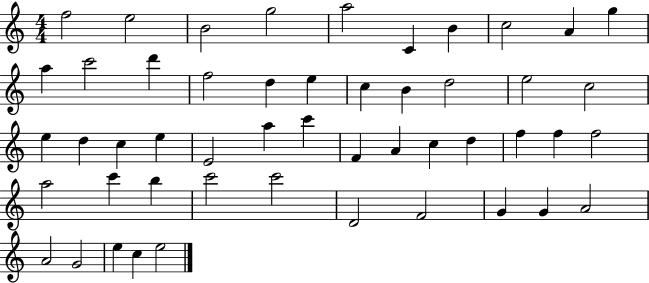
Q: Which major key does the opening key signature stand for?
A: C major